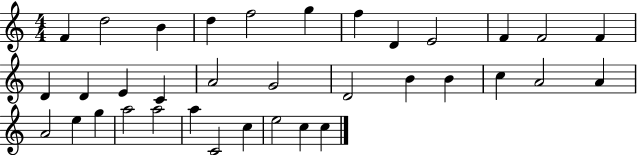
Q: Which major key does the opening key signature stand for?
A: C major